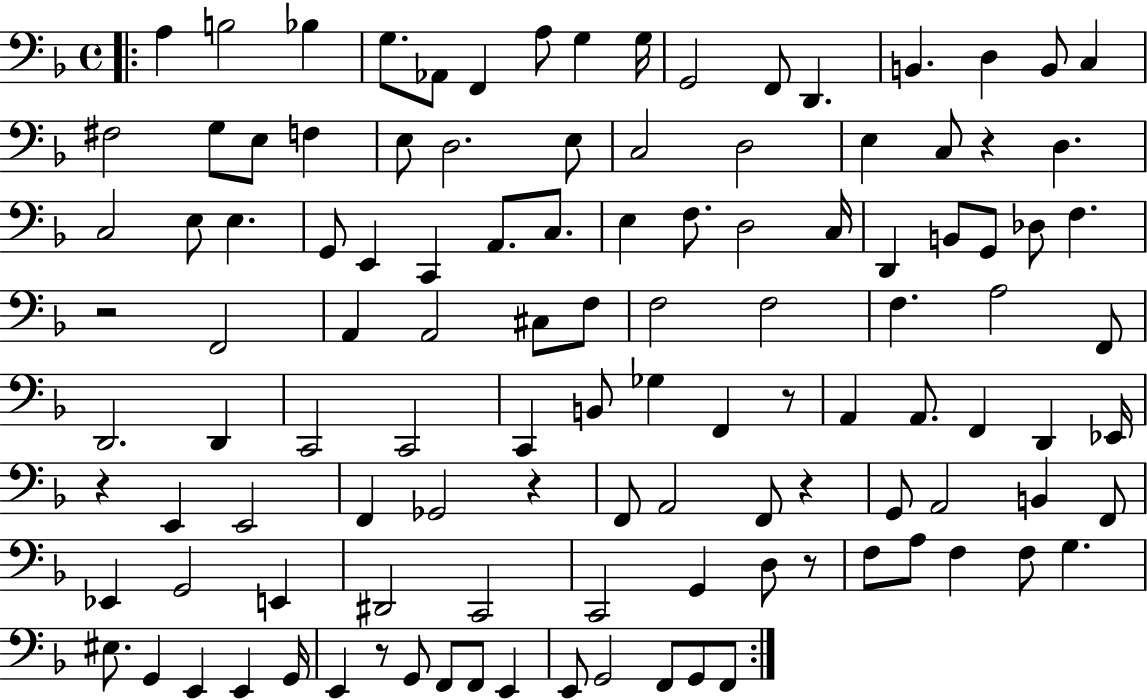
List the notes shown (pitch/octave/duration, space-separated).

A3/q B3/h Bb3/q G3/e. Ab2/e F2/q A3/e G3/q G3/s G2/h F2/e D2/q. B2/q. D3/q B2/e C3/q F#3/h G3/e E3/e F3/q E3/e D3/h. E3/e C3/h D3/h E3/q C3/e R/q D3/q. C3/h E3/e E3/q. G2/e E2/q C2/q A2/e. C3/e. E3/q F3/e. D3/h C3/s D2/q B2/e G2/e Db3/e F3/q. R/h F2/h A2/q A2/h C#3/e F3/e F3/h F3/h F3/q. A3/h F2/e D2/h. D2/q C2/h C2/h C2/q B2/e Gb3/q F2/q R/e A2/q A2/e. F2/q D2/q Eb2/s R/q E2/q E2/h F2/q Gb2/h R/q F2/e A2/h F2/e R/q G2/e A2/h B2/q F2/e Eb2/q G2/h E2/q D#2/h C2/h C2/h G2/q D3/e R/e F3/e A3/e F3/q F3/e G3/q. E#3/e. G2/q E2/q E2/q G2/s E2/q R/e G2/e F2/e F2/e E2/q E2/e G2/h F2/e G2/e F2/e